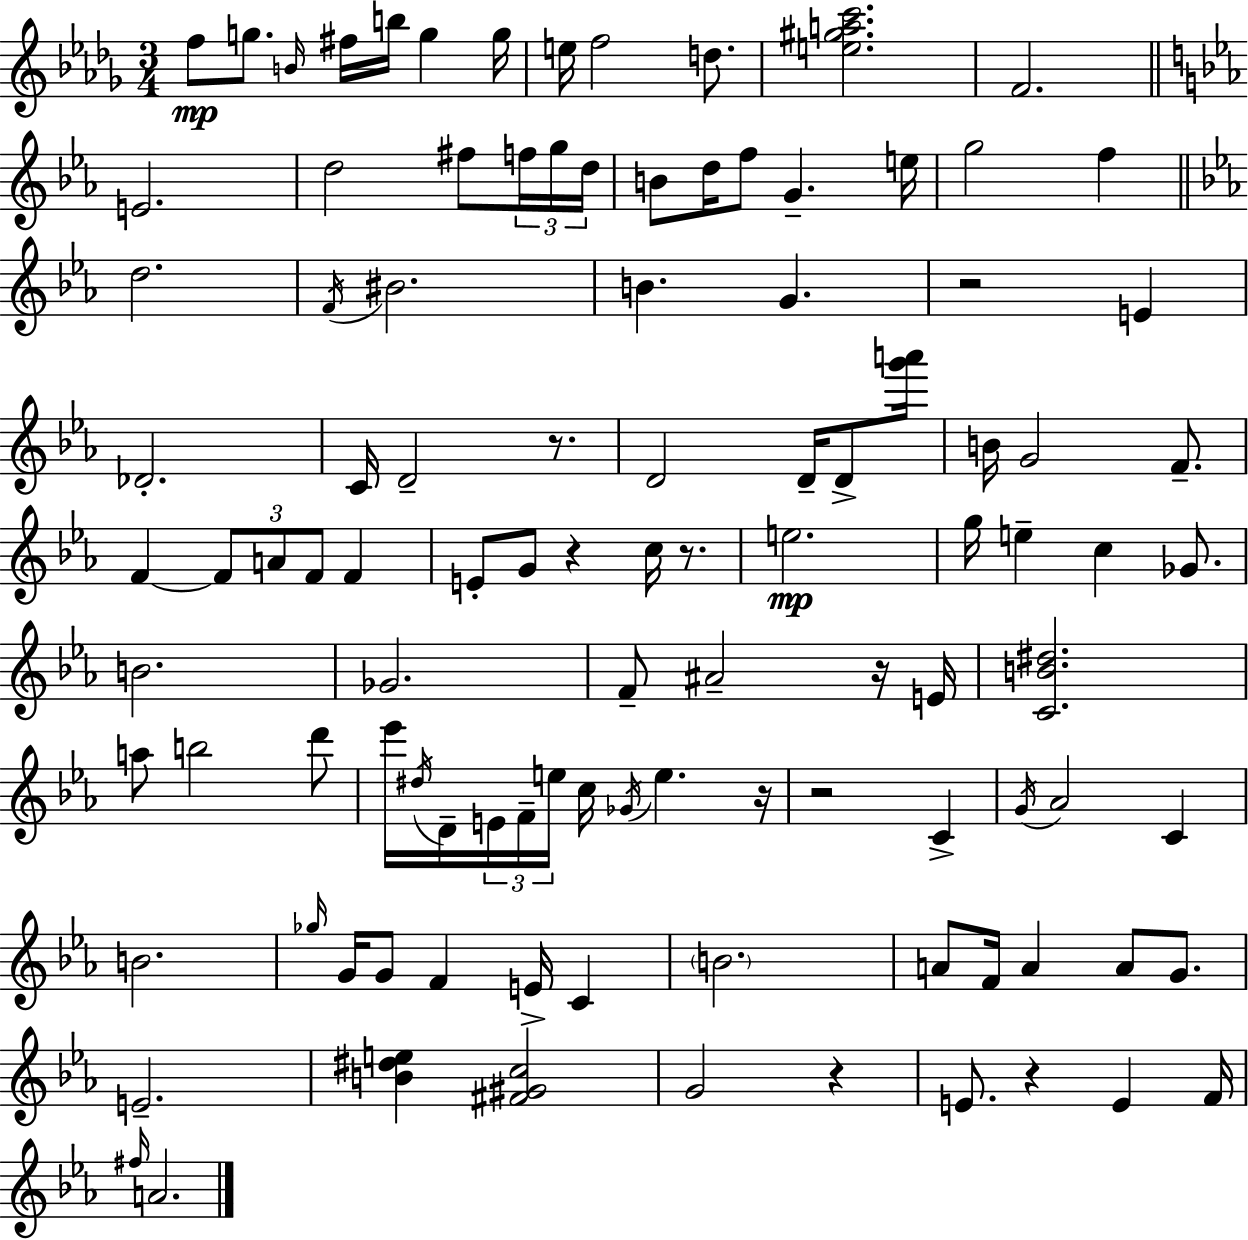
F5/e G5/e. {B4/s} F#5/s B5/s G5/q G5/s E5/s F5/h D5/e. [E5,G#5,A5,C6]/h. F4/h. E4/h. D5/h F#5/e 3(F5/s G5/s D5/s) B4/e D5/s F5/e G4/q. E5/s G5/h F5/q D5/h. {F4/s} B#4/h. B4/q. G4/q. R/h E4/q Db4/h. C4/s D4/h R/e. D4/h D4/s D4/e [G6,A6]/s B4/s G4/h F4/e. F4/q 3(F4/e A4/e F4/e) F4/q E4/e G4/e R/q C5/s R/e. E5/h. G5/s E5/q C5/q Gb4/e. B4/h. Gb4/h. F4/e A#4/h R/s E4/s [C4,B4,D#5]/h. A5/e B5/h D6/e Eb6/s {D#5/s} D4/s 3(E4/s F4/s E5/s) C5/s {Gb4/s} E5/q. R/s R/h C4/q {G4/s} Ab4/h C4/q B4/h. {Gb5/s} G4/s G4/e F4/q E4/s C4/q B4/h. A4/e F4/s A4/q A4/e G4/e. E4/h. [B4,D#5,E5]/q [F#4,G#4,C5]/h G4/h R/q E4/e. R/q E4/q F4/s {F#5/s} A4/h.